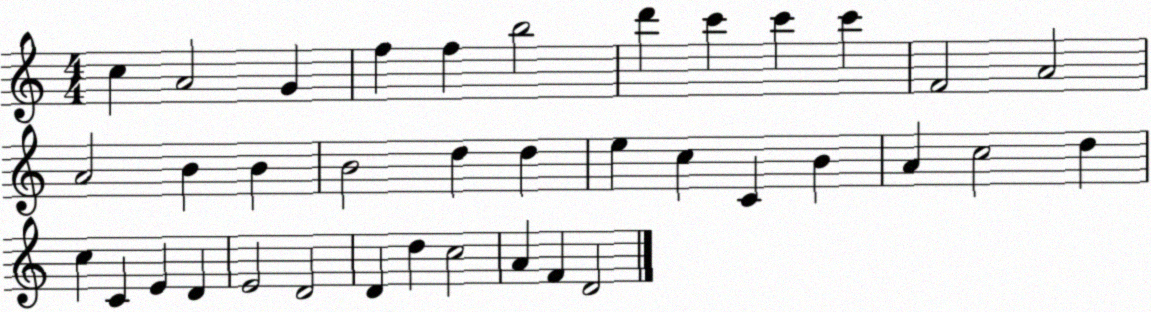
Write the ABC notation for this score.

X:1
T:
M:4/4
L:1/8
K:C
c2 A4 G2 | f2 f2 b4 | d'2 c'2 c'2 c'2 | F4 A4 |
A4 B2 B2 | B4 d2 d2 | e2 c2 C2 B2 | A2 c4 d2 |
c2 C2 E2 D2 | E4 D4 | D2 d2 c4 | A2 F2 D4 |]